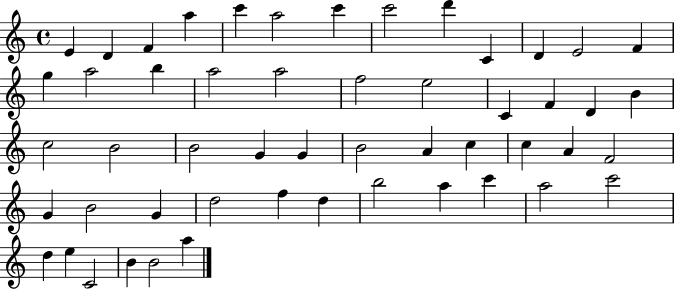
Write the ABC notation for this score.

X:1
T:
M:C
L:1/8
K:C
E2 D2 F2 a2 | c'2 a4 c'2 | c'4 d'2 C2 | D2 E4 F2 |
g2 a4 b2 | a4 a4 | f4 e4 | C2 F2 D2 B2 |
c4 B4 | B4 G2 G2 | B4 A2 c2 | c2 A2 F4 |
G2 B4 G2 | d4 f2 d2 | b4 a2 c'2 | a4 c'4 |
d2 e2 C4 | B2 B4 a2 |]